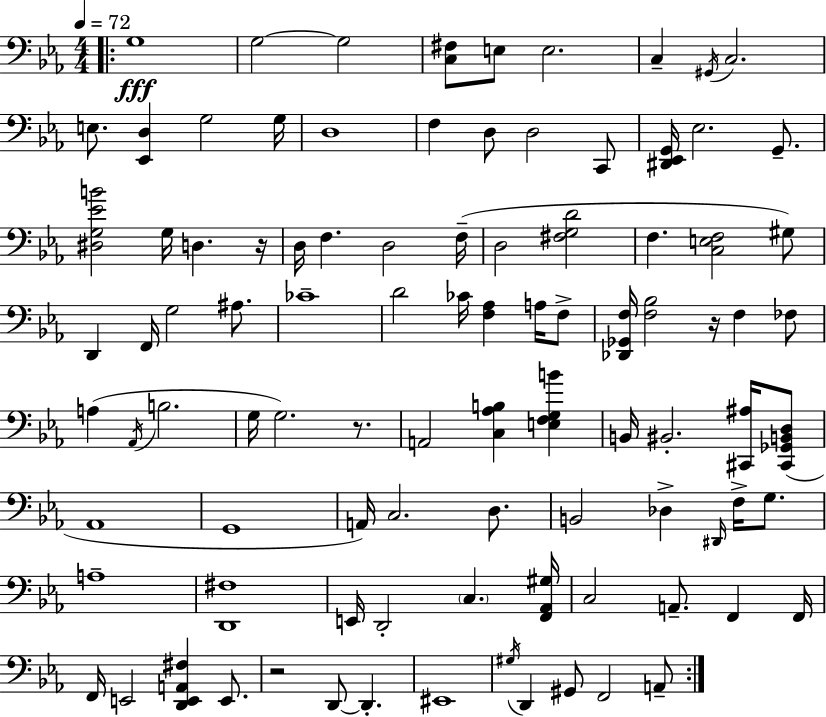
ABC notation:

X:1
T:
M:4/4
L:1/8
Q:1/4=72
K:Cm clef=bass
|: !fff!G,8 | G,4- G,4 | [C,^F,] =E, =E,6 | !tenuto!C,2 {/^G,,/2} C,6 |
=E,3/2 [_E,,D,]2 G,4 G,/2 | D,8 | F,2 D, D,4 C,, | [^D,,E,,G,,]/2 E,6 !tenuto!G,,3/2 |
[^D,G,E=B]4 G,/2 =D,3 z/2 | D,/2 F,3 D,4 (!tenuto!F,/2 | D,4 [^F,G,D]4 | F,3 [C,=E,F,]4 ^G,) |
D,,2 F,,/2 G,4 ^A,3/2 | !tenuto!_C8 | D4 _C/2 [F,A,]2 =A,/2 !accent!F, | [_D,,_G,,F,]/2 [F,B,]4 z/2 F,2 _F, |
(=A,2 {/_A,,/2} =B,6 | G,/2 G,6) z3/2 | =A,,4 [C,_A,=B,]2 [=E,F,G,=B]2 | =B,,/2 .^B,,6 [^C,,^A,]/2 ([^C,,_G,,=B,,D,] |
A,,8 | G,,8 | =A,,/2) C,6 D,3/2 | =B,,4 !accent!_D,2 {^D,,/2} !accent!F,/2 G,3/2 |
!tenuto!=A,8 | [D,,^F,]8 | =E,,/2 .D,,4 C,3 [F,,A,,^G,]/2 | C,4 !tenuto!=A,,3/2 F,,2 F,,/2 |
F,,/2 =E,,4 [D,,=E,,=A,,^F,]2 =E,,3/2 | z4 D,,- .D,,3 | ^E,,8 | {/^G,/2} D,,2 ^G,, F,,4 !tenuto!=A,, :|